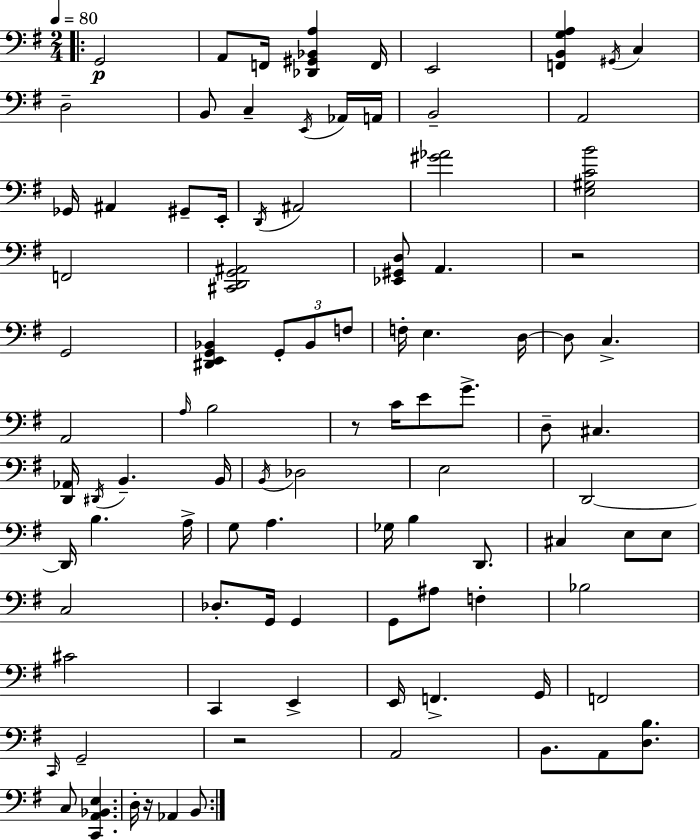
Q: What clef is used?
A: bass